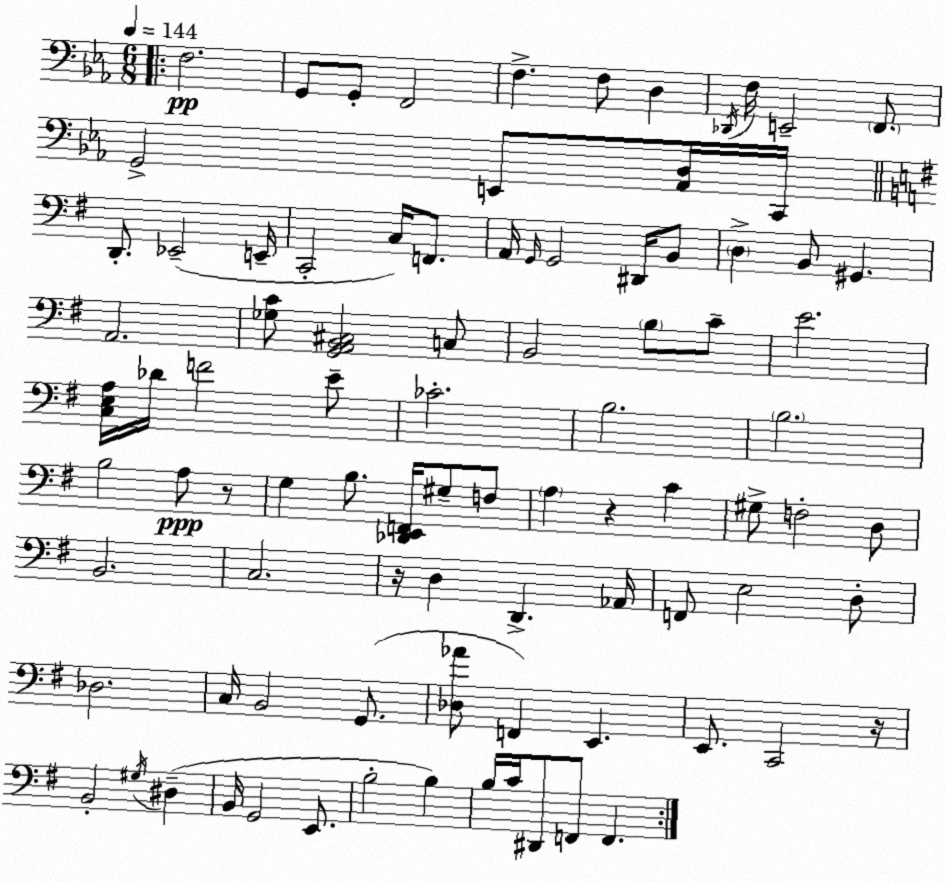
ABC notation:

X:1
T:
M:6/8
L:1/8
Q:1/4=144
K:Cm clef=bass
|: !pp!F,6 | G,, .G,, F,,4 | !accent!F,3 F, D,2 | {/_D,,/2} F,/2 !tenuto!=E,,4 F,,3/2 |
!accent!G,,4 =E,, [A,,D,]/2 C,,/2 ||
K:G clef=bass
.D,,3/2 (!tenuto!_E,,4 !tenuto!=E,,/2 | .C,,4 C,/2) =F,,3/2 | A,,/2 {G,,/2} G,,4 ^D,,/2 B,, | !accent!D,2 B,, ^G,,3 |
A,,6 | [_G,C] [=G,,A,,B,,^C,]4 =C, | B,,4 B, !tenuto!C | E6 |
[C,E,A,]/2 _D/2 =F4 !tenuto!E | ._C6 | B,6 | B,6 |
B,4 !ppp!A, z | G,2 B,3/2 [_D,,E,,=F,,]/2 !tenuto!^G, =F, | A,2 z2 C2 | !accent!^G, .=F,4 D, |
B,,6 | C,6 | z/2 D,2 !accent!D,,3 _A,,/2 | =F,, E,4 .D, |
_D,6 | C,/2 B,,4 (G,,3/2 | [_D,_A] =F,,2) E,,3 | E,,3/2 C,,4 z/2 |
.B,,4 {/^G,/2} (!tenuto!^D,2 | B,,/2 G,,4 E,,3/2 | .B,4 B,2) | B,/2 C/2 ^D,, =F,, =F,,3 :|